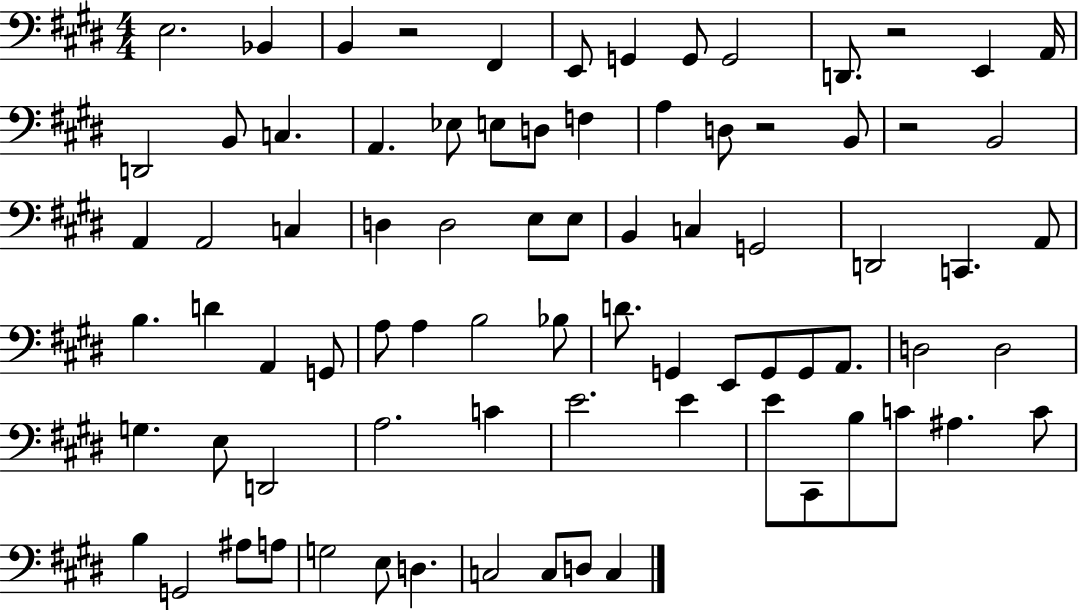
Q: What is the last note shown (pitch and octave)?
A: C3